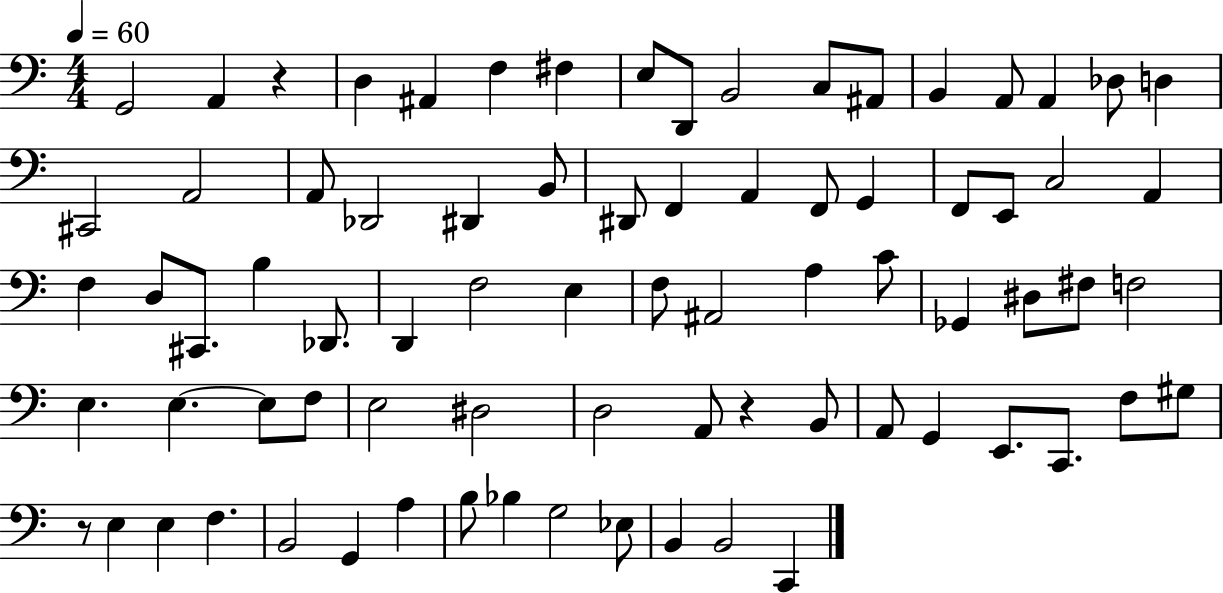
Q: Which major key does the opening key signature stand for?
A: C major